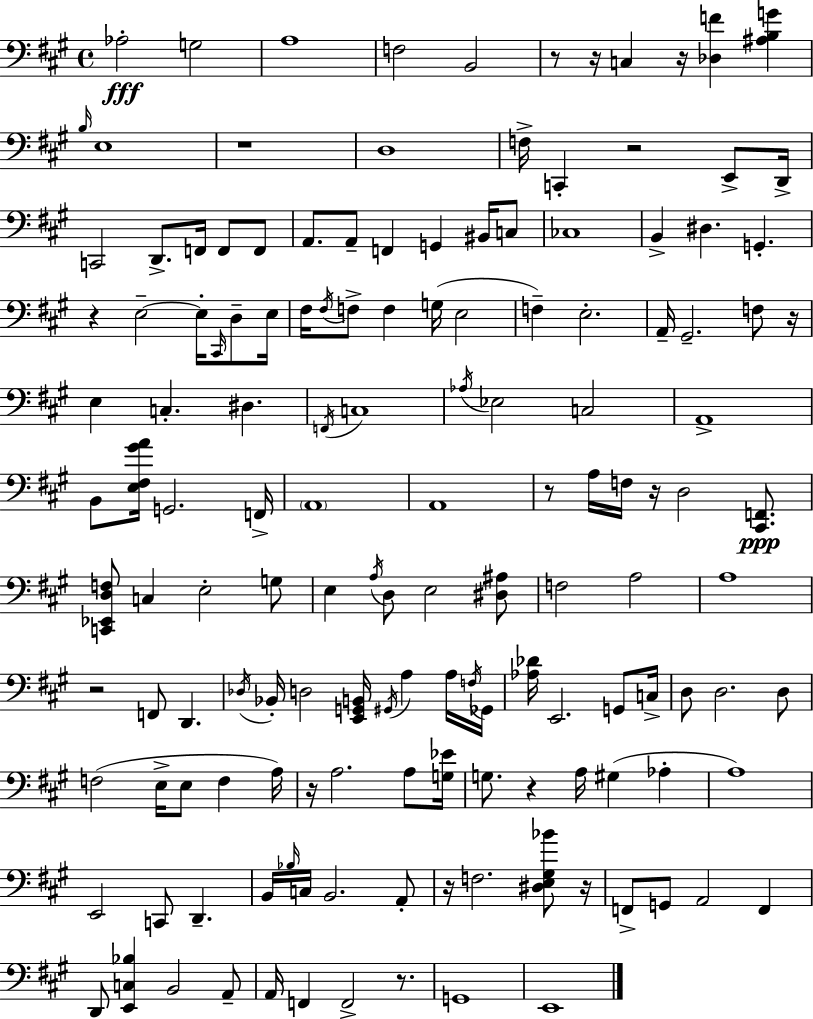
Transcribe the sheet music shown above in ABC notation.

X:1
T:
M:C
L:1/8
K:A clef=bass
!fff!._A,4 =G,4 | A,8 | =F,4 B,,4 | z z/2 =C,2 z/2 [_D,=F]2 [^A,B,=G]2 |
{B,/2} E,8 | z8 | D,8 | !accent!=F,/2 .=C,,2 z4 !accent!E,, !accent!D,,/2 |
=C,,4 !accent!D,,3/2 =F,,/2 =F,, =F,, | A,,3/2 !tenuto!A,, =F,,2 =G,,2 ^B,,/2 =C, | _C,8 | !accent!B,,2 ^D,3 .=G,,3 |
z2 !tenuto!E,4- .E,/2 {C,,/2} !tenuto!D, E,/2 | F,/2 {/F,/2} !accent!=F, =F,2 (=G,/2 E,4 | !tenuto!=F,2) .E,6 | !tenuto!A,,/2 !tenuto!G,,6 =F, z/2 |
E,2 .=C,3 ^D,3 | {/=F,,/2} =C,8 | {/_A,/2} _E,4 =C,4 | !accent!A,,8 |
B,, [E,F,GA]/2 =G,,6 !accent!=F,,/2 | A,,8 | A,,8 | z A,/2 =F,/2 z/2 D,4 !ppp![C,,=F,,]3/2 |
[=C,,_E,,D,=F,] =C,2 .=E,4 =G, | E,2 {/A,/2} D, E,4 [^D,^A,] | =F,4 A,4 | A,8 |
z4 =F,, D,,3 | {/_D,/2} ._B,,/2 =D,4 [E,,=G,,=B,,]/2 {/^G,,/2} A,2 A,/2 {/=F,/2} _G,,/2 | [_A,_D]/2 E,,6 =G,, !accent!=C,/2 | D, D,6 D, |
(=F,4 !accent!E,/2 E, =F,2 A,/2) | z/2 A,6 A, [=G,_E]/2 | =G,3/2 z2 A,/2 (^G,2 ._A,2 | A,8) |
E,,4 =C,, !tenuto!D,,3 | B,,/2 {_B,/2} =C,/2 =B,,6 .A,, | z/2 =F,6 [^D,E,G,_B] z/2 | !accent!=F,, =G,, A,,4 =F,,2 |
D,, [E,,=C,_B,]2 =B,,4 !tenuto!A,, | A,,/2 =F,,2 !accent!=F,,4 z3/2 | =G,,8 | E,,8 |]